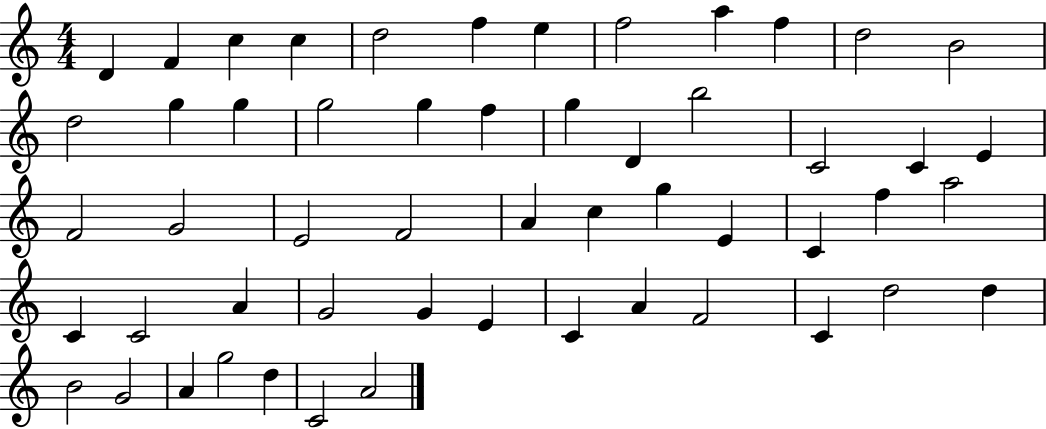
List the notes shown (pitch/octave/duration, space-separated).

D4/q F4/q C5/q C5/q D5/h F5/q E5/q F5/h A5/q F5/q D5/h B4/h D5/h G5/q G5/q G5/h G5/q F5/q G5/q D4/q B5/h C4/h C4/q E4/q F4/h G4/h E4/h F4/h A4/q C5/q G5/q E4/q C4/q F5/q A5/h C4/q C4/h A4/q G4/h G4/q E4/q C4/q A4/q F4/h C4/q D5/h D5/q B4/h G4/h A4/q G5/h D5/q C4/h A4/h